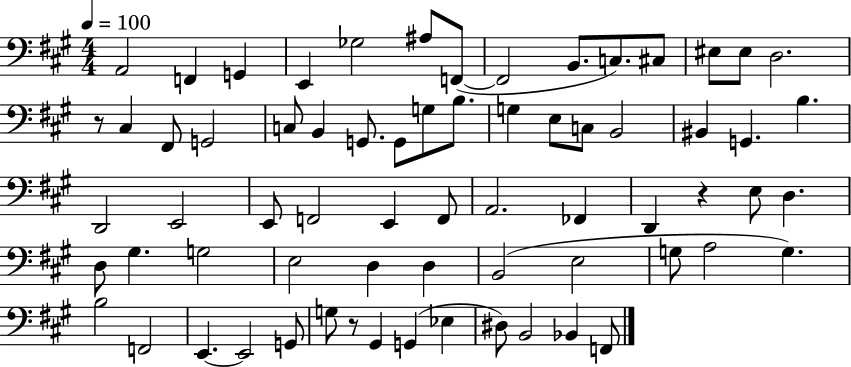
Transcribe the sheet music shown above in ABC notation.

X:1
T:
M:4/4
L:1/8
Q:1/4=100
K:A clef=bass
A,,4 =F,,2 =G,,2 | E,,2 _G,4 ^A, (=F,,- | =F,,4 B,,3/2 =C,3/2) ^C, | ^E, ^E, D,6 |
z C,2 F,, =G,,4 | =C, B,,2 =G,,3/2 =G,, =G, B,3/2 | =G,2 E, =C, B,,4 | ^B,,2 =G,,3 =B,3 |
D,,4 E,,4 | E,, =F,,4 E,,2 =F,, | A,,6 _F,,2 | D,,2 z2 E, D,3 |
D, G,3 =G,4 | E,4 D,2 D,2 | (B,,4 E,4 | =G, A,4 =G,3) |
B,4 =F,,4 | E,,3- E,,4 =G,, | =G, z ^G,,2 (=G,,2 _E,2 | ^D,) B,,4 _B,,2 =F,, |]